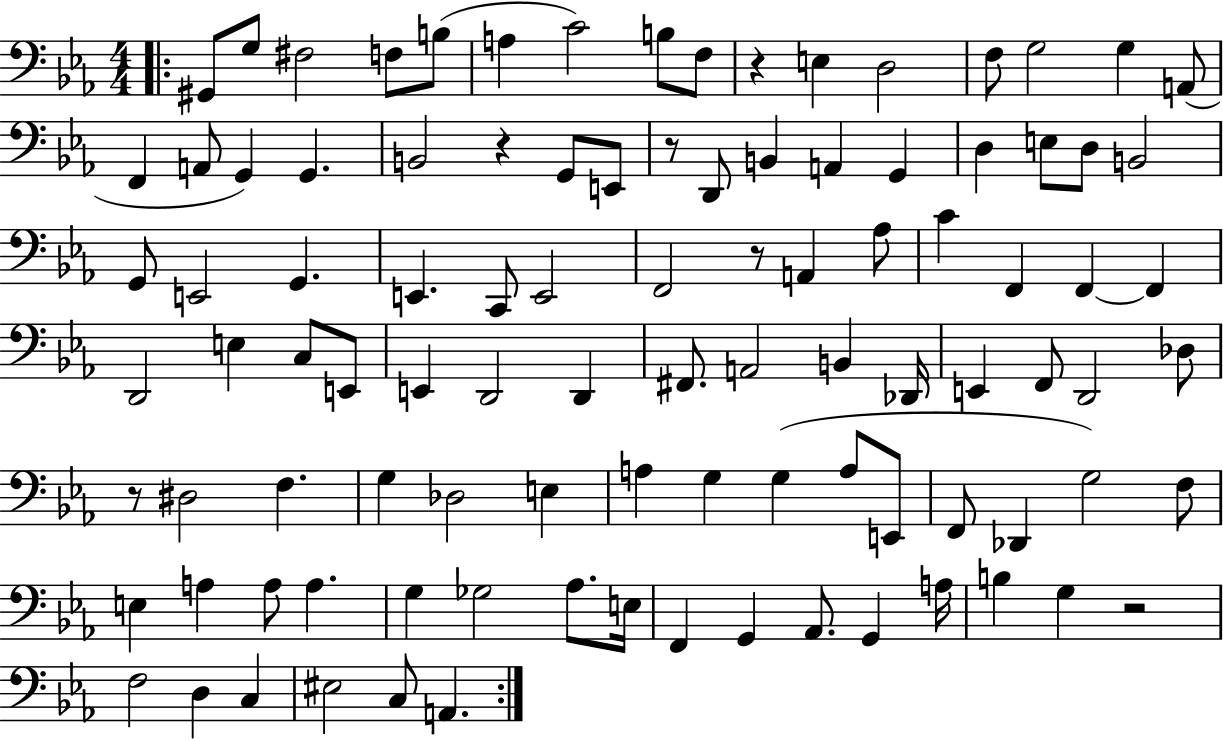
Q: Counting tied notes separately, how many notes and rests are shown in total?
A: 99